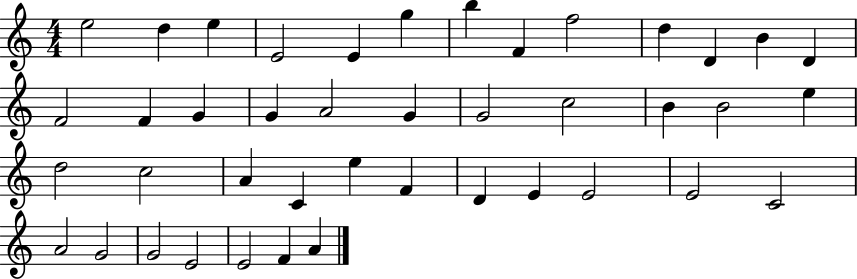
X:1
T:
M:4/4
L:1/8
K:C
e4 d2 e2 | E4 E2 g2 | b2 F2 f4 | d2 D2 B2 D2 |
F4 F2 G2 | G2 A4 G2 | G4 c4 | B2 B4 e2 |
d4 c4 | A2 C2 e2 F2 | D2 E2 E4 | E4 C4 |
A4 G4 | G4 E4 | E4 F2 A2 |]